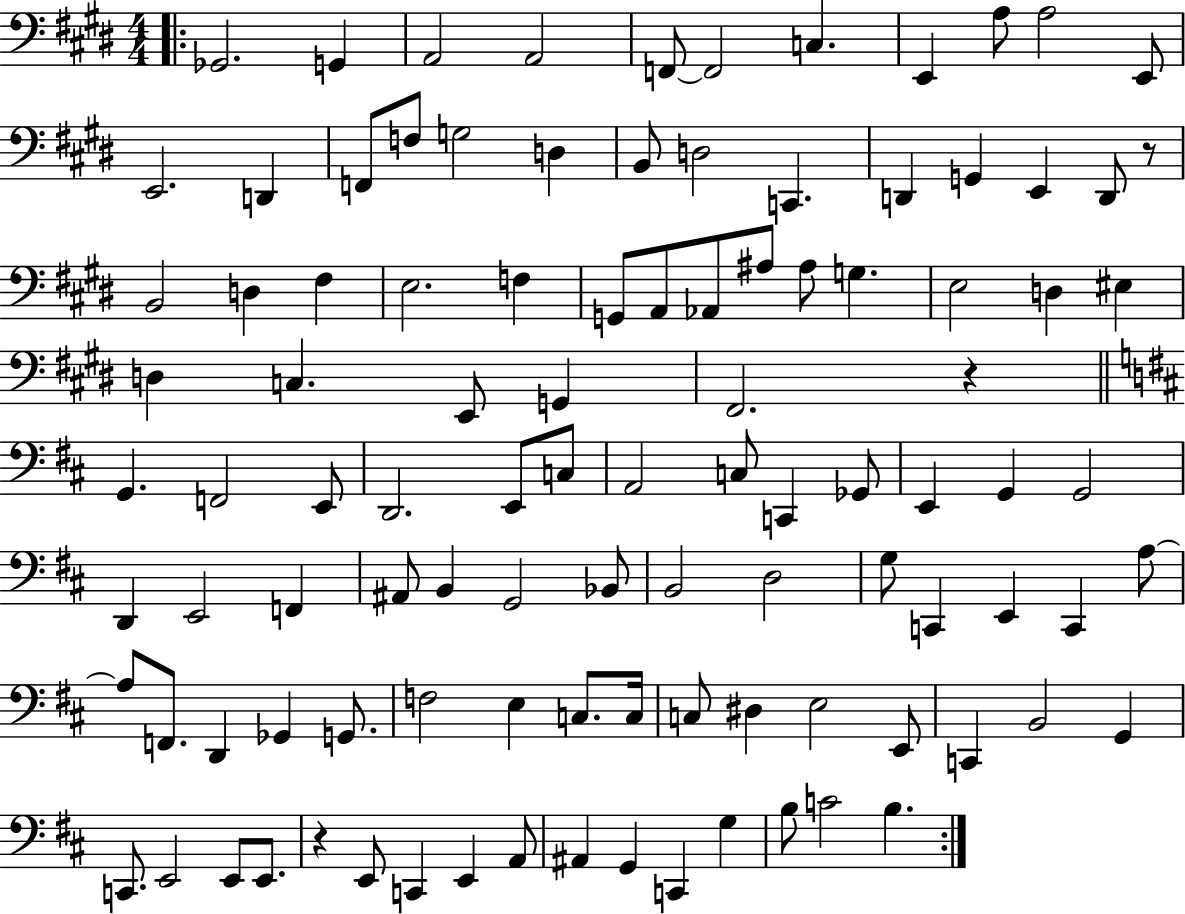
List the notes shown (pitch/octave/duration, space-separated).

Gb2/h. G2/q A2/h A2/h F2/e F2/h C3/q. E2/q A3/e A3/h E2/e E2/h. D2/q F2/e F3/e G3/h D3/q B2/e D3/h C2/q. D2/q G2/q E2/q D2/e R/e B2/h D3/q F#3/q E3/h. F3/q G2/e A2/e Ab2/e A#3/e A#3/e G3/q. E3/h D3/q E#3/q D3/q C3/q. E2/e G2/q F#2/h. R/q G2/q. F2/h E2/e D2/h. E2/e C3/e A2/h C3/e C2/q Gb2/e E2/q G2/q G2/h D2/q E2/h F2/q A#2/e B2/q G2/h Bb2/e B2/h D3/h G3/e C2/q E2/q C2/q A3/e A3/e F2/e. D2/q Gb2/q G2/e. F3/h E3/q C3/e. C3/s C3/e D#3/q E3/h E2/e C2/q B2/h G2/q C2/e. E2/h E2/e E2/e. R/q E2/e C2/q E2/q A2/e A#2/q G2/q C2/q G3/q B3/e C4/h B3/q.